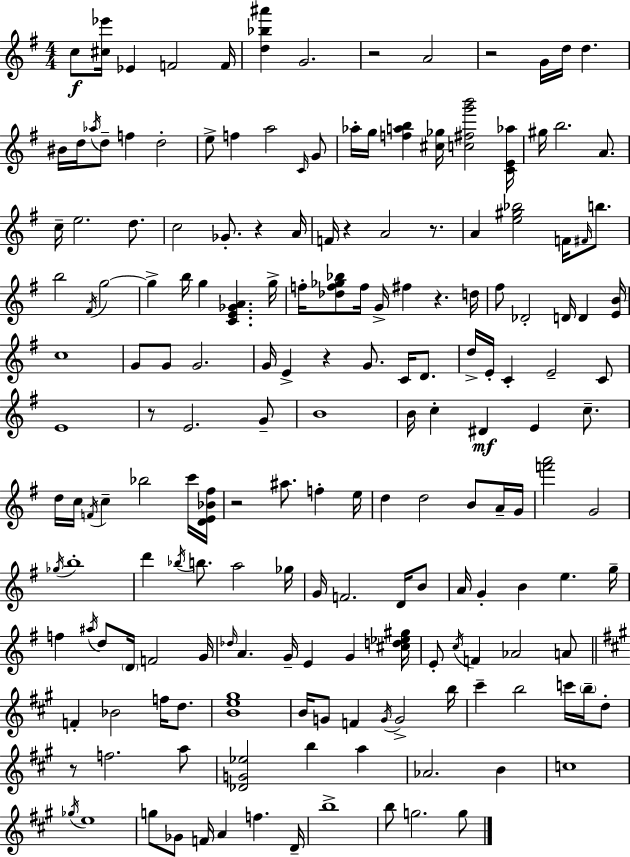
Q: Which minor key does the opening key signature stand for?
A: E minor